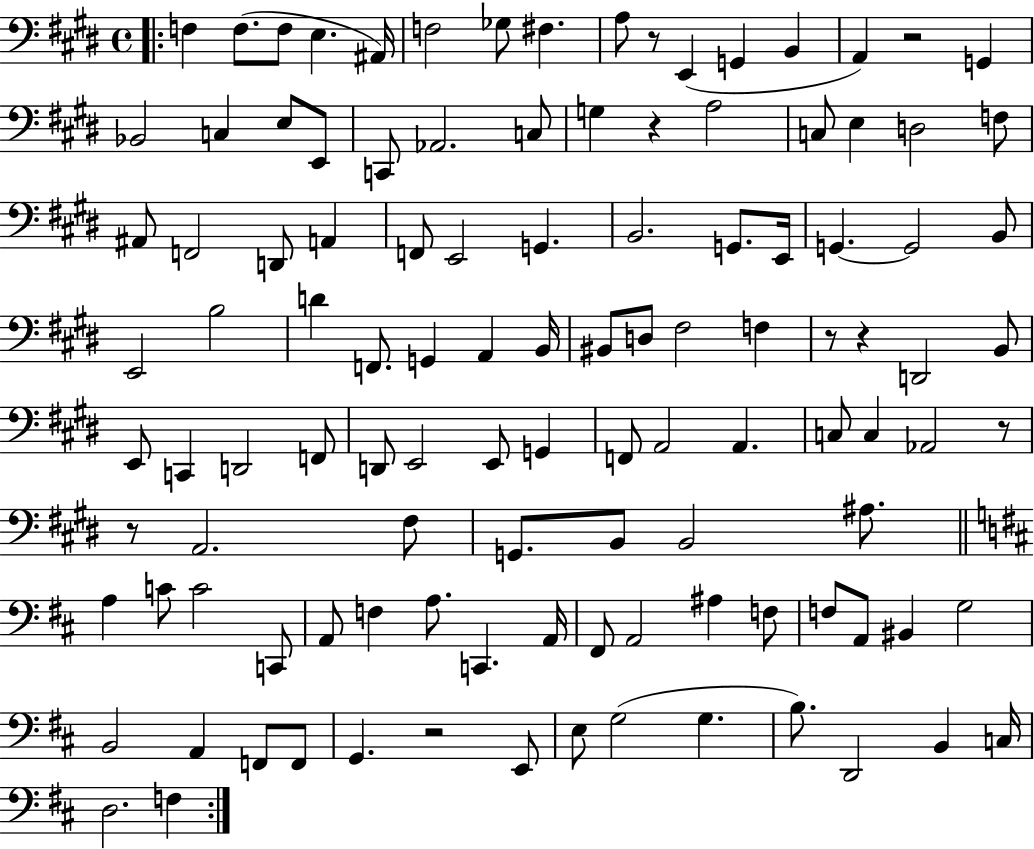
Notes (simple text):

F3/q F3/e. F3/e E3/q. A#2/s F3/h Gb3/e F#3/q. A3/e R/e E2/q G2/q B2/q A2/q R/h G2/q Bb2/h C3/q E3/e E2/e C2/e Ab2/h. C3/e G3/q R/q A3/h C3/e E3/q D3/h F3/e A#2/e F2/h D2/e A2/q F2/e E2/h G2/q. B2/h. G2/e. E2/s G2/q. G2/h B2/e E2/h B3/h D4/q F2/e. G2/q A2/q B2/s B#2/e D3/e F#3/h F3/q R/e R/q D2/h B2/e E2/e C2/q D2/h F2/e D2/e E2/h E2/e G2/q F2/e A2/h A2/q. C3/e C3/q Ab2/h R/e R/e A2/h. F#3/e G2/e. B2/e B2/h A#3/e. A3/q C4/e C4/h C2/e A2/e F3/q A3/e. C2/q. A2/s F#2/e A2/h A#3/q F3/e F3/e A2/e B#2/q G3/h B2/h A2/q F2/e F2/e G2/q. R/h E2/e E3/e G3/h G3/q. B3/e. D2/h B2/q C3/s D3/h. F3/q